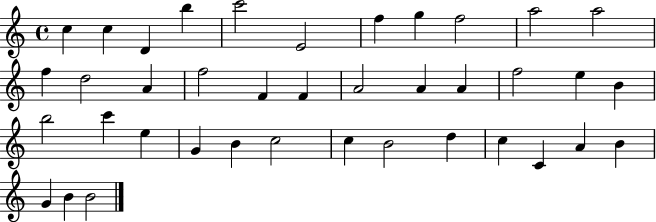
{
  \clef treble
  \time 4/4
  \defaultTimeSignature
  \key c \major
  c''4 c''4 d'4 b''4 | c'''2 e'2 | f''4 g''4 f''2 | a''2 a''2 | \break f''4 d''2 a'4 | f''2 f'4 f'4 | a'2 a'4 a'4 | f''2 e''4 b'4 | \break b''2 c'''4 e''4 | g'4 b'4 c''2 | c''4 b'2 d''4 | c''4 c'4 a'4 b'4 | \break g'4 b'4 b'2 | \bar "|."
}